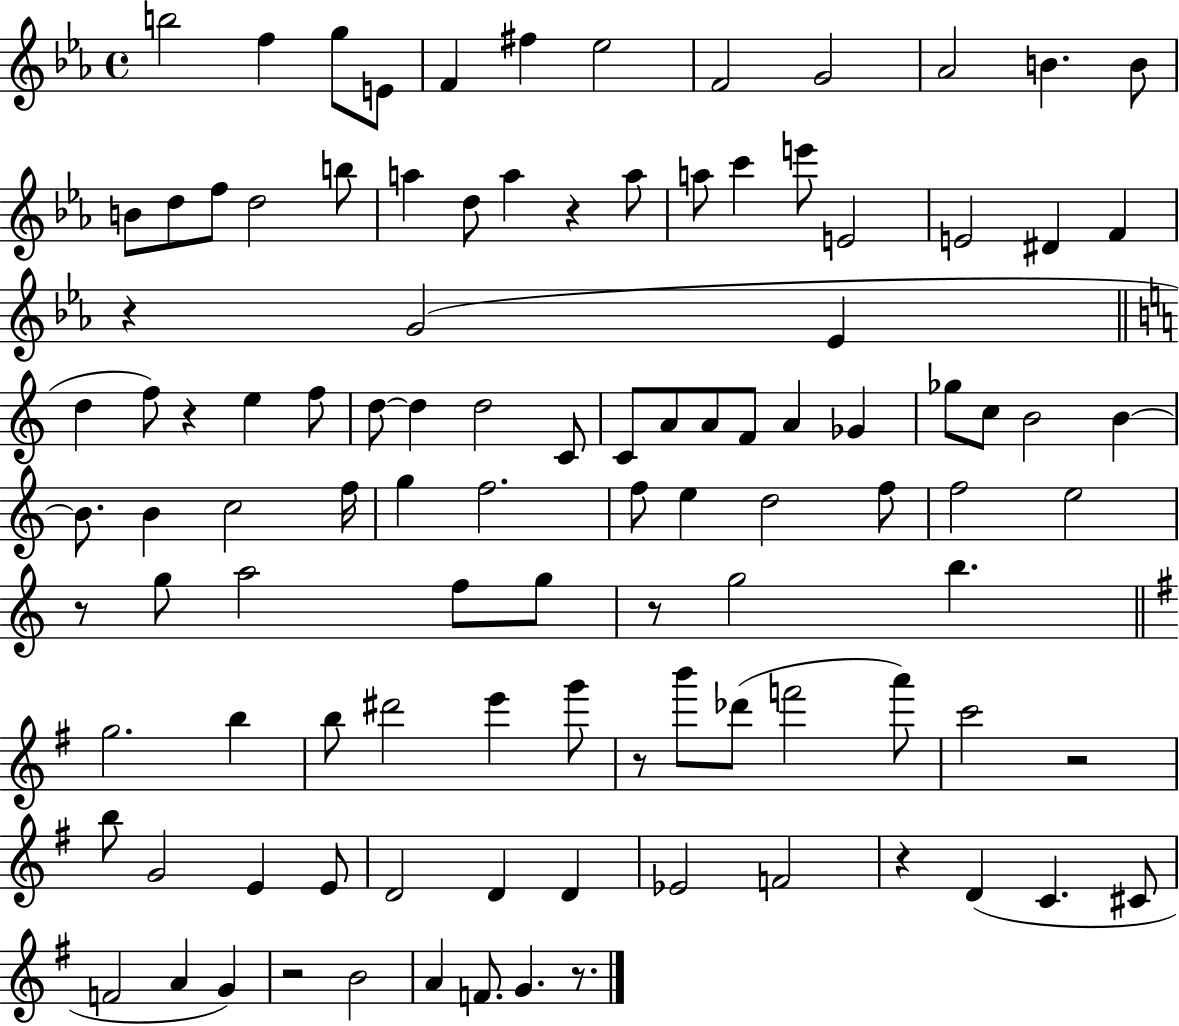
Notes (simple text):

B5/h F5/q G5/e E4/e F4/q F#5/q Eb5/h F4/h G4/h Ab4/h B4/q. B4/e B4/e D5/e F5/e D5/h B5/e A5/q D5/e A5/q R/q A5/e A5/e C6/q E6/e E4/h E4/h D#4/q F4/q R/q G4/h Eb4/q D5/q F5/e R/q E5/q F5/e D5/e D5/q D5/h C4/e C4/e A4/e A4/e F4/e A4/q Gb4/q Gb5/e C5/e B4/h B4/q B4/e. B4/q C5/h F5/s G5/q F5/h. F5/e E5/q D5/h F5/e F5/h E5/h R/e G5/e A5/h F5/e G5/e R/e G5/h B5/q. G5/h. B5/q B5/e D#6/h E6/q G6/e R/e B6/e Db6/e F6/h A6/e C6/h R/h B5/e G4/h E4/q E4/e D4/h D4/q D4/q Eb4/h F4/h R/q D4/q C4/q. C#4/e F4/h A4/q G4/q R/h B4/h A4/q F4/e. G4/q. R/e.